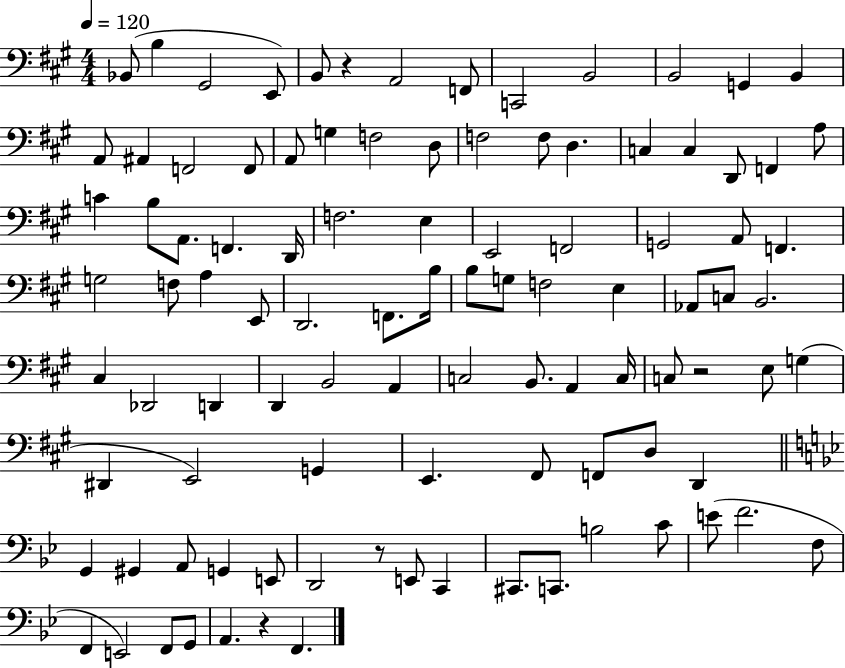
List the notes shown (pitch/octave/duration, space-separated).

Bb2/e B3/q G#2/h E2/e B2/e R/q A2/h F2/e C2/h B2/h B2/h G2/q B2/q A2/e A#2/q F2/h F2/e A2/e G3/q F3/h D3/e F3/h F3/e D3/q. C3/q C3/q D2/e F2/q A3/e C4/q B3/e A2/e. F2/q. D2/s F3/h. E3/q E2/h F2/h G2/h A2/e F2/q. G3/h F3/e A3/q E2/e D2/h. F2/e. B3/s B3/e G3/e F3/h E3/q Ab2/e C3/e B2/h. C#3/q Db2/h D2/q D2/q B2/h A2/q C3/h B2/e. A2/q C3/s C3/e R/h E3/e G3/q D#2/q E2/h G2/q E2/q. F#2/e F2/e D3/e D2/q G2/q G#2/q A2/e G2/q E2/e D2/h R/e E2/e C2/q C#2/e. C2/e. B3/h C4/e E4/e F4/h. F3/e F2/q E2/h F2/e G2/e A2/q. R/q F2/q.